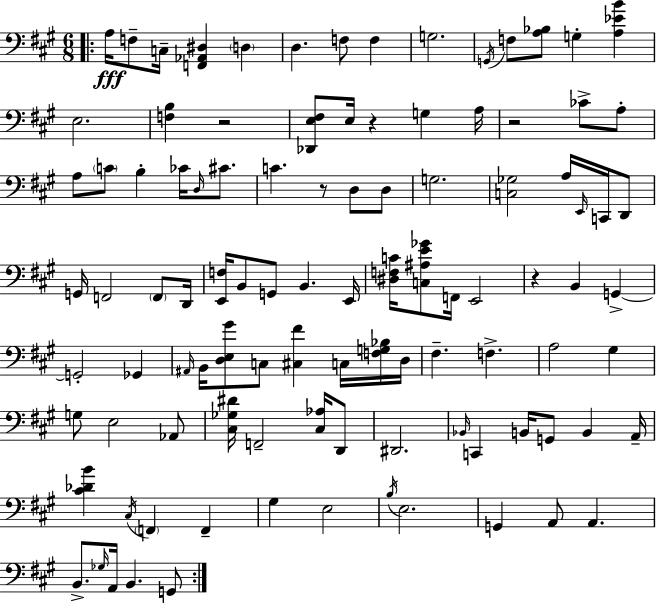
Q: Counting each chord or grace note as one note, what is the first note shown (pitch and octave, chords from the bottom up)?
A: A3